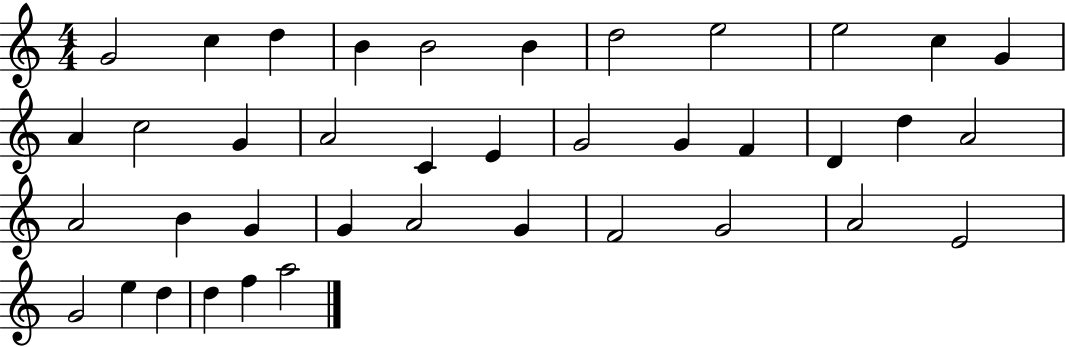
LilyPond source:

{
  \clef treble
  \numericTimeSignature
  \time 4/4
  \key c \major
  g'2 c''4 d''4 | b'4 b'2 b'4 | d''2 e''2 | e''2 c''4 g'4 | \break a'4 c''2 g'4 | a'2 c'4 e'4 | g'2 g'4 f'4 | d'4 d''4 a'2 | \break a'2 b'4 g'4 | g'4 a'2 g'4 | f'2 g'2 | a'2 e'2 | \break g'2 e''4 d''4 | d''4 f''4 a''2 | \bar "|."
}